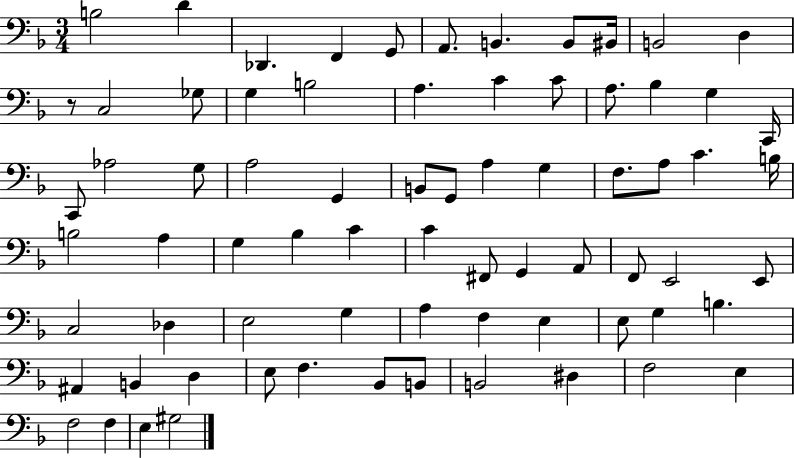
B3/h D4/q Db2/q. F2/q G2/e A2/e. B2/q. B2/e B#2/s B2/h D3/q R/e C3/h Gb3/e G3/q B3/h A3/q. C4/q C4/e A3/e. Bb3/q G3/q C2/s C2/e Ab3/h G3/e A3/h G2/q B2/e G2/e A3/q G3/q F3/e. A3/e C4/q. B3/s B3/h A3/q G3/q Bb3/q C4/q C4/q F#2/e G2/q A2/e F2/e E2/h E2/e C3/h Db3/q E3/h G3/q A3/q F3/q E3/q E3/e G3/q B3/q. A#2/q B2/q D3/q E3/e F3/q. Bb2/e B2/e B2/h D#3/q F3/h E3/q F3/h F3/q E3/q G#3/h